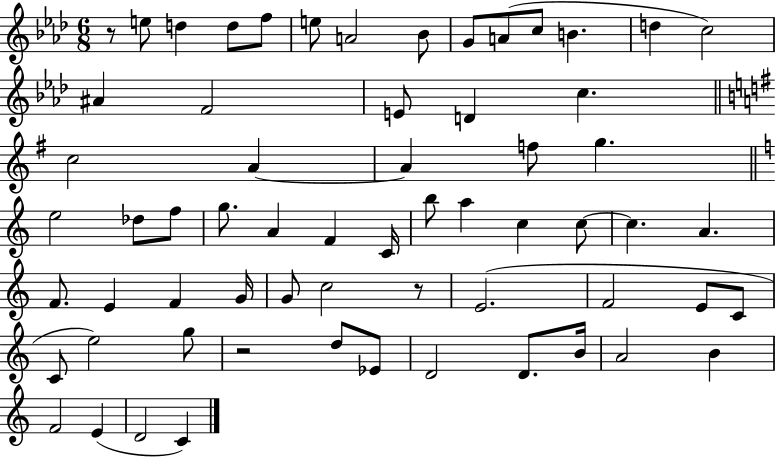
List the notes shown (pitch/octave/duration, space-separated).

R/e E5/e D5/q D5/e F5/e E5/e A4/h Bb4/e G4/e A4/e C5/e B4/q. D5/q C5/h A#4/q F4/h E4/e D4/q C5/q. C5/h A4/q A4/q F5/e G5/q. E5/h Db5/e F5/e G5/e. A4/q F4/q C4/s B5/e A5/q C5/q C5/e C5/q. A4/q. F4/e. E4/q F4/q G4/s G4/e C5/h R/e E4/h. F4/h E4/e C4/e C4/e E5/h G5/e R/h D5/e Eb4/e D4/h D4/e. B4/s A4/h B4/q F4/h E4/q D4/h C4/q